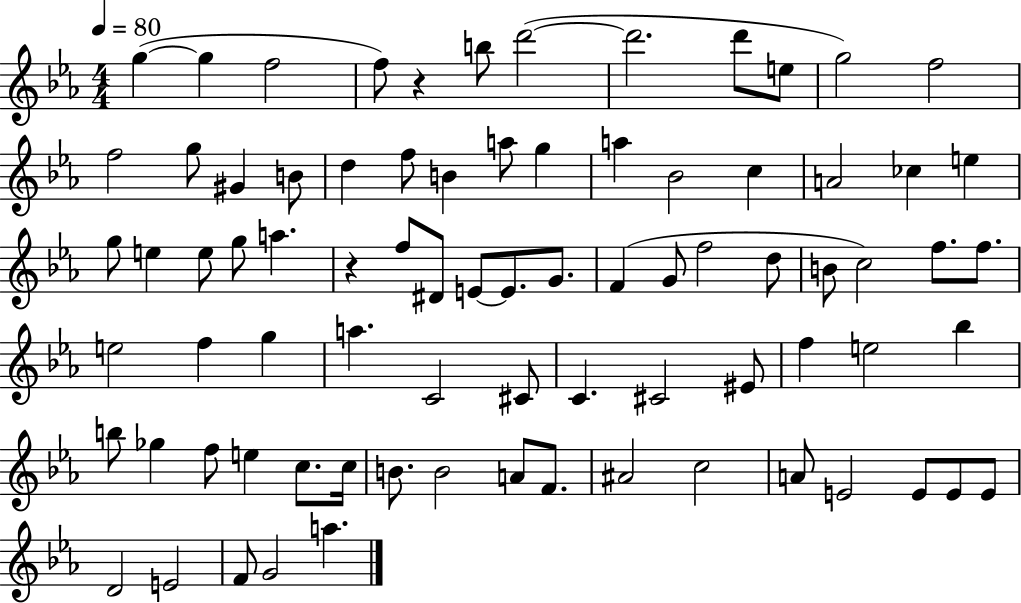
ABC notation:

X:1
T:
M:4/4
L:1/8
Q:1/4=80
K:Eb
(g2- g2 f4 | f) z2 =b (d'4- | d'6 d' =e | g4) f4 |
f4 g ^G2 =B | d2 f =B2 =a g2 | =a2 B4 c2 | =A4 _c2 =e2 |
g =e2 =e g =a3 | z2 f ^D =E- =E3/2 G3/2 | (F2 G f4 d | =B c4) f3/2 f3/2 |
=e4 f2 g2 | =a3 C4 ^C | C3 ^C4 ^E | f2 =e4 b2 |
=b _g2 f =e2 c3/2 c/2 | =B3/2 =B4 =A F3/2 | ^A4 c4 | =A =E4 =E =E =E |
D4 =E4 | F G4 =a3 |]